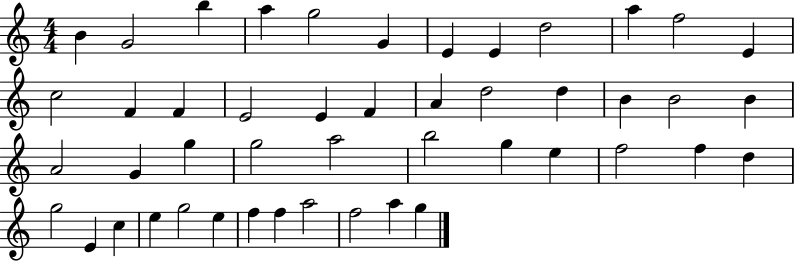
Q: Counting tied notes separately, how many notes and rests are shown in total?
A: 47